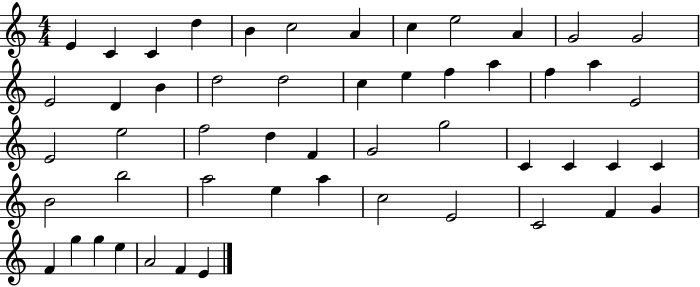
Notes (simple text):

E4/q C4/q C4/q D5/q B4/q C5/h A4/q C5/q E5/h A4/q G4/h G4/h E4/h D4/q B4/q D5/h D5/h C5/q E5/q F5/q A5/q F5/q A5/q E4/h E4/h E5/h F5/h D5/q F4/q G4/h G5/h C4/q C4/q C4/q C4/q B4/h B5/h A5/h E5/q A5/q C5/h E4/h C4/h F4/q G4/q F4/q G5/q G5/q E5/q A4/h F4/q E4/q